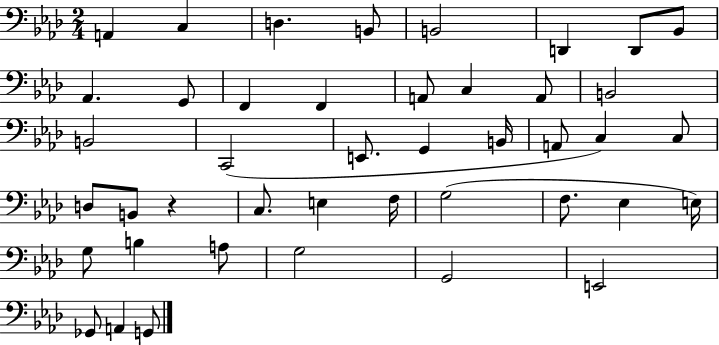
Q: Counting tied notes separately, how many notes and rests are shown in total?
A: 43